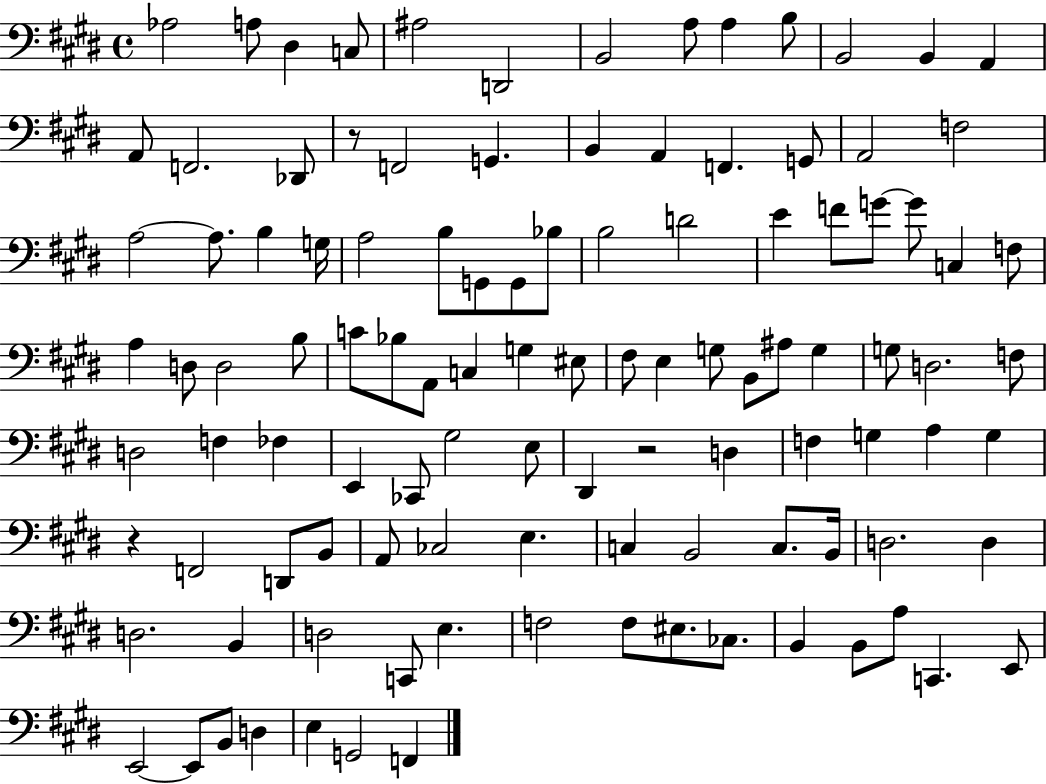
{
  \clef bass
  \time 4/4
  \defaultTimeSignature
  \key e \major
  aes2 a8 dis4 c8 | ais2 d,2 | b,2 a8 a4 b8 | b,2 b,4 a,4 | \break a,8 f,2. des,8 | r8 f,2 g,4. | b,4 a,4 f,4. g,8 | a,2 f2 | \break a2~ a8. b4 g16 | a2 b8 g,8 g,8 bes8 | b2 d'2 | e'4 f'8 g'8~ g'8 c4 f8 | \break a4 d8 d2 b8 | c'8 bes8 a,8 c4 g4 eis8 | fis8 e4 g8 b,8 ais8 g4 | g8 d2. f8 | \break d2 f4 fes4 | e,4 ces,8 gis2 e8 | dis,4 r2 d4 | f4 g4 a4 g4 | \break r4 f,2 d,8 b,8 | a,8 ces2 e4. | c4 b,2 c8. b,16 | d2. d4 | \break d2. b,4 | d2 c,8 e4. | f2 f8 eis8. ces8. | b,4 b,8 a8 c,4. e,8 | \break e,2~ e,8 b,8 d4 | e4 g,2 f,4 | \bar "|."
}